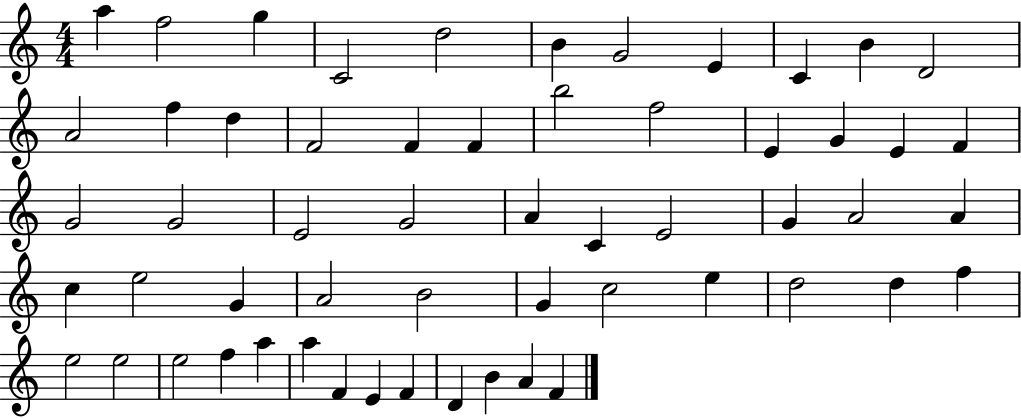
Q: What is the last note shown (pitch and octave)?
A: F4